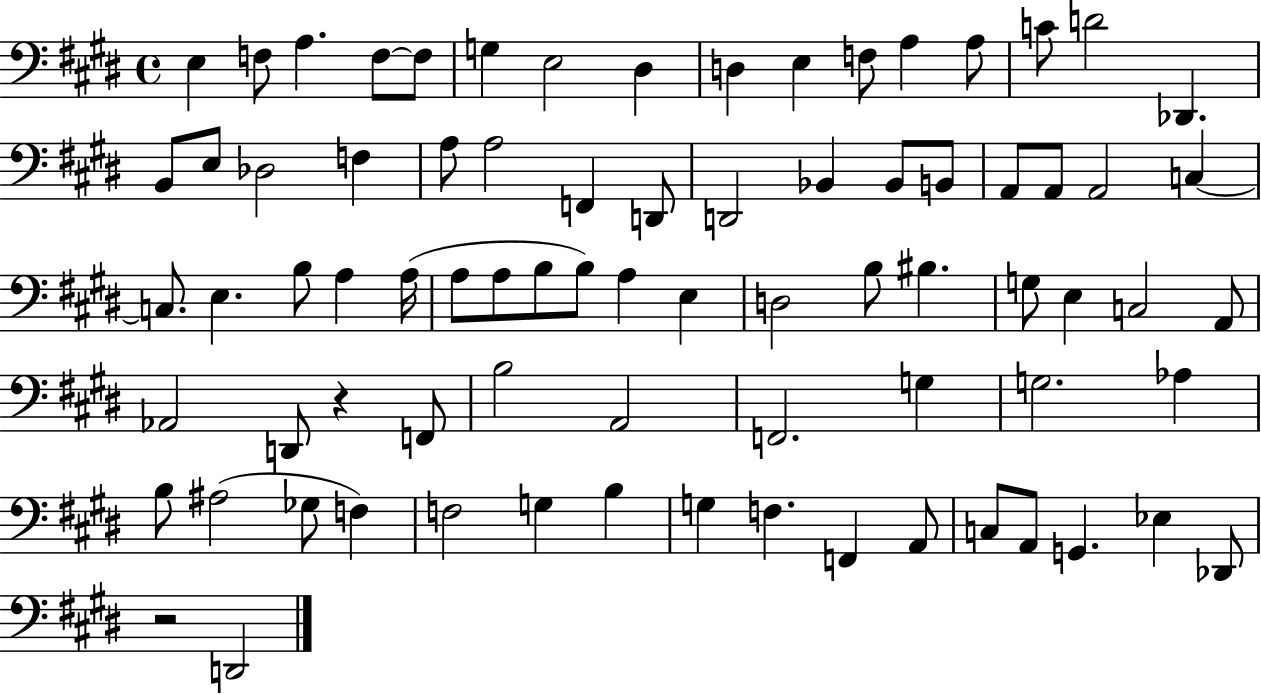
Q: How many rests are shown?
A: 2